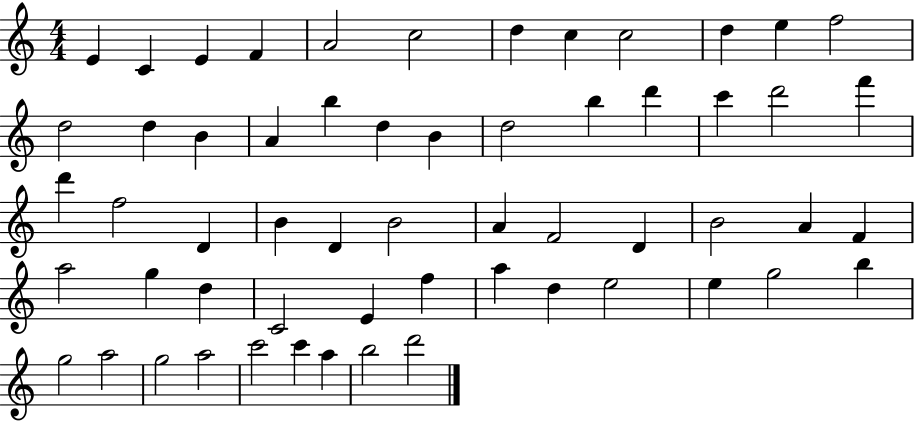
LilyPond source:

{
  \clef treble
  \numericTimeSignature
  \time 4/4
  \key c \major
  e'4 c'4 e'4 f'4 | a'2 c''2 | d''4 c''4 c''2 | d''4 e''4 f''2 | \break d''2 d''4 b'4 | a'4 b''4 d''4 b'4 | d''2 b''4 d'''4 | c'''4 d'''2 f'''4 | \break d'''4 f''2 d'4 | b'4 d'4 b'2 | a'4 f'2 d'4 | b'2 a'4 f'4 | \break a''2 g''4 d''4 | c'2 e'4 f''4 | a''4 d''4 e''2 | e''4 g''2 b''4 | \break g''2 a''2 | g''2 a''2 | c'''2 c'''4 a''4 | b''2 d'''2 | \break \bar "|."
}